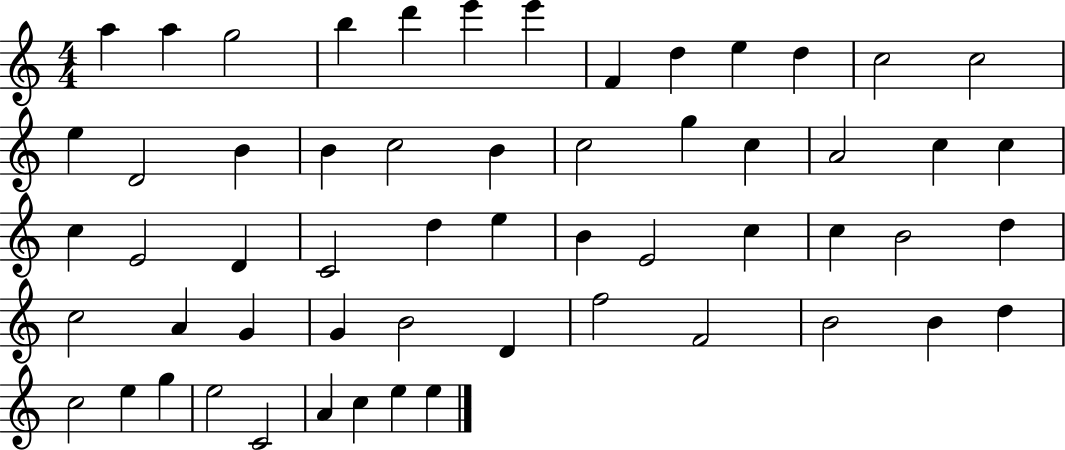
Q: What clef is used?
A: treble